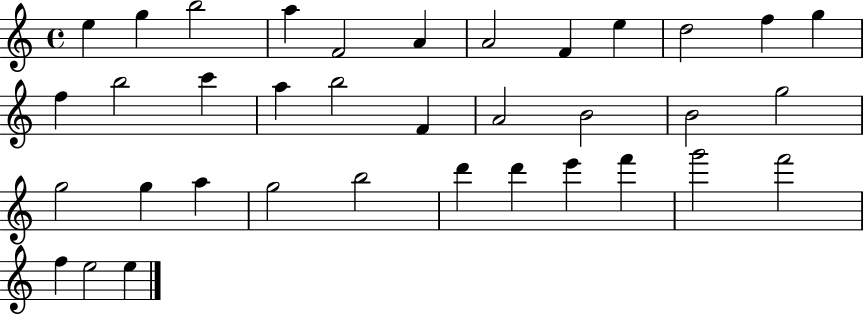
{
  \clef treble
  \time 4/4
  \defaultTimeSignature
  \key c \major
  e''4 g''4 b''2 | a''4 f'2 a'4 | a'2 f'4 e''4 | d''2 f''4 g''4 | \break f''4 b''2 c'''4 | a''4 b''2 f'4 | a'2 b'2 | b'2 g''2 | \break g''2 g''4 a''4 | g''2 b''2 | d'''4 d'''4 e'''4 f'''4 | g'''2 f'''2 | \break f''4 e''2 e''4 | \bar "|."
}